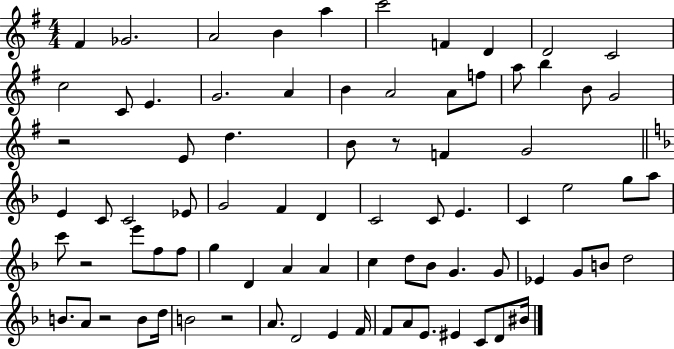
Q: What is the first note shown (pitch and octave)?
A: F#4